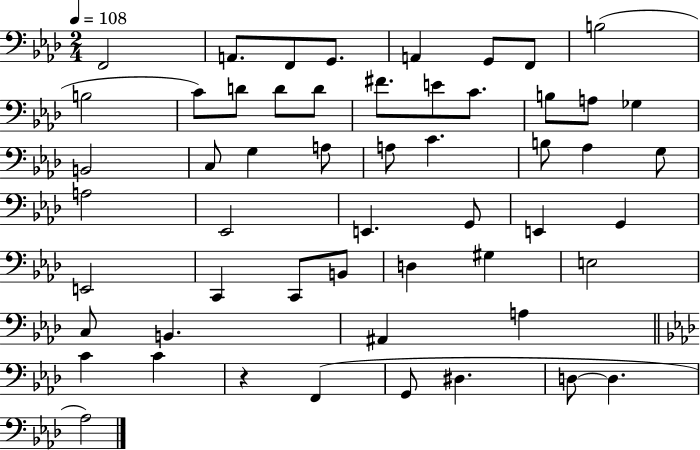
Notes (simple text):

F2/h A2/e. F2/e G2/e. A2/q G2/e F2/e B3/h B3/h C4/e D4/e D4/e D4/e F#4/e. E4/e C4/e. B3/e A3/e Gb3/q B2/h C3/e G3/q A3/e A3/e C4/q. B3/e Ab3/q G3/e A3/h Eb2/h E2/q. G2/e E2/q G2/q E2/h C2/q C2/e B2/e D3/q G#3/q E3/h C3/e B2/q. A#2/q A3/q C4/q C4/q R/q F2/q G2/e D#3/q. D3/e D3/q. Ab3/h